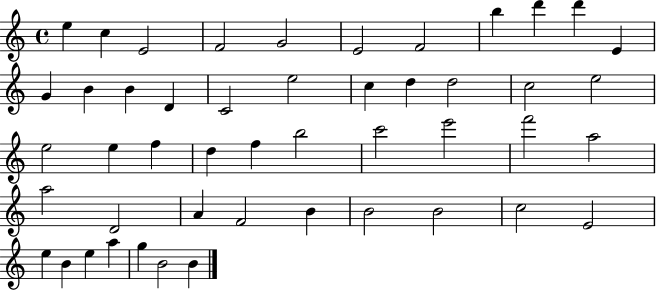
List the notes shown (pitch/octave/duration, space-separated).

E5/q C5/q E4/h F4/h G4/h E4/h F4/h B5/q D6/q D6/q E4/q G4/q B4/q B4/q D4/q C4/h E5/h C5/q D5/q D5/h C5/h E5/h E5/h E5/q F5/q D5/q F5/q B5/h C6/h E6/h F6/h A5/h A5/h D4/h A4/q F4/h B4/q B4/h B4/h C5/h E4/h E5/q B4/q E5/q A5/q G5/q B4/h B4/q